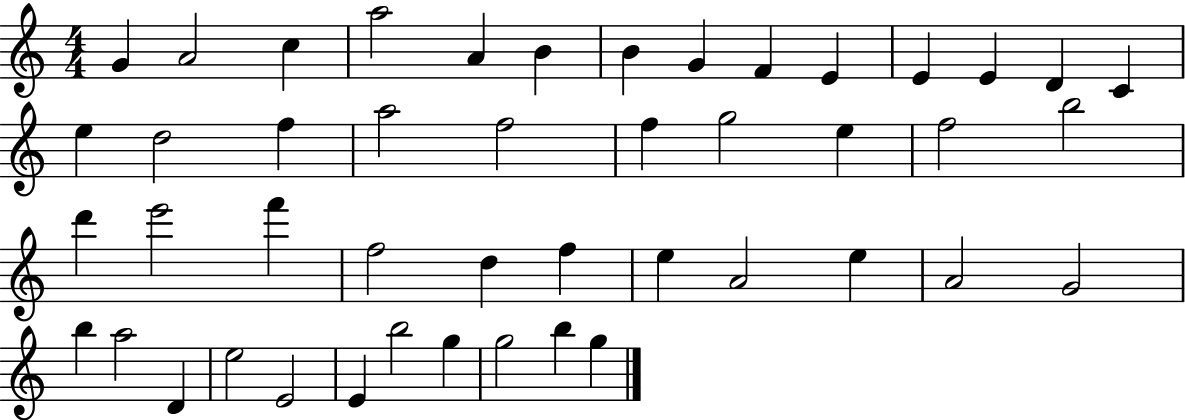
G4/q A4/h C5/q A5/h A4/q B4/q B4/q G4/q F4/q E4/q E4/q E4/q D4/q C4/q E5/q D5/h F5/q A5/h F5/h F5/q G5/h E5/q F5/h B5/h D6/q E6/h F6/q F5/h D5/q F5/q E5/q A4/h E5/q A4/h G4/h B5/q A5/h D4/q E5/h E4/h E4/q B5/h G5/q G5/h B5/q G5/q